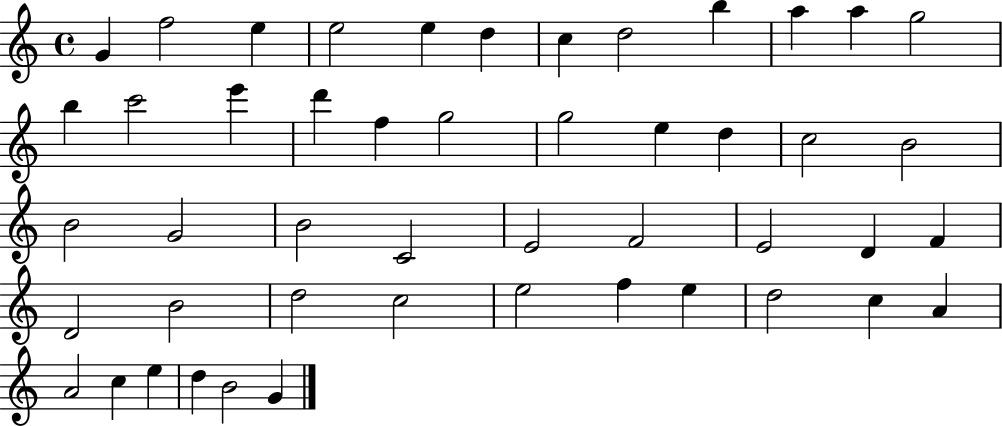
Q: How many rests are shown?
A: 0